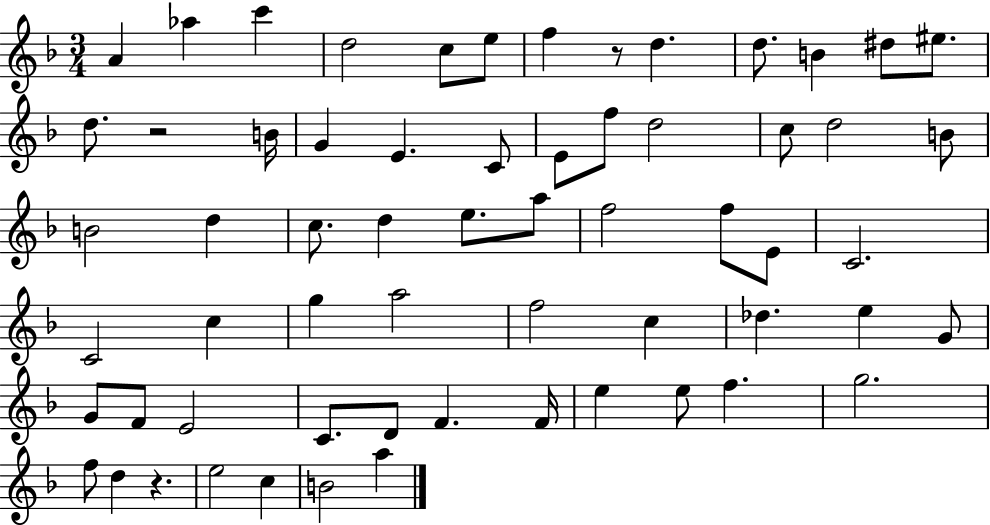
X:1
T:
M:3/4
L:1/8
K:F
A2 _a2 c'2 | d4 c e | f2 z d3 | d3/2 =B2 ^d ^e3/2 |
d3/2 z4 =B/2 | G2 E3 C | E f d4 | c d4 =B |
=B4 d2 | c3/2 d2 e3/2 a | f4 f E | C6 |
C4 c2 | g2 a4 | f4 c2 | _d3 e2 G |
G F E4 | C3/2 D F3 F/2 | e2 e f3 | g6 |
f d2 z3 | e4 c2 | =B4 a2 |]